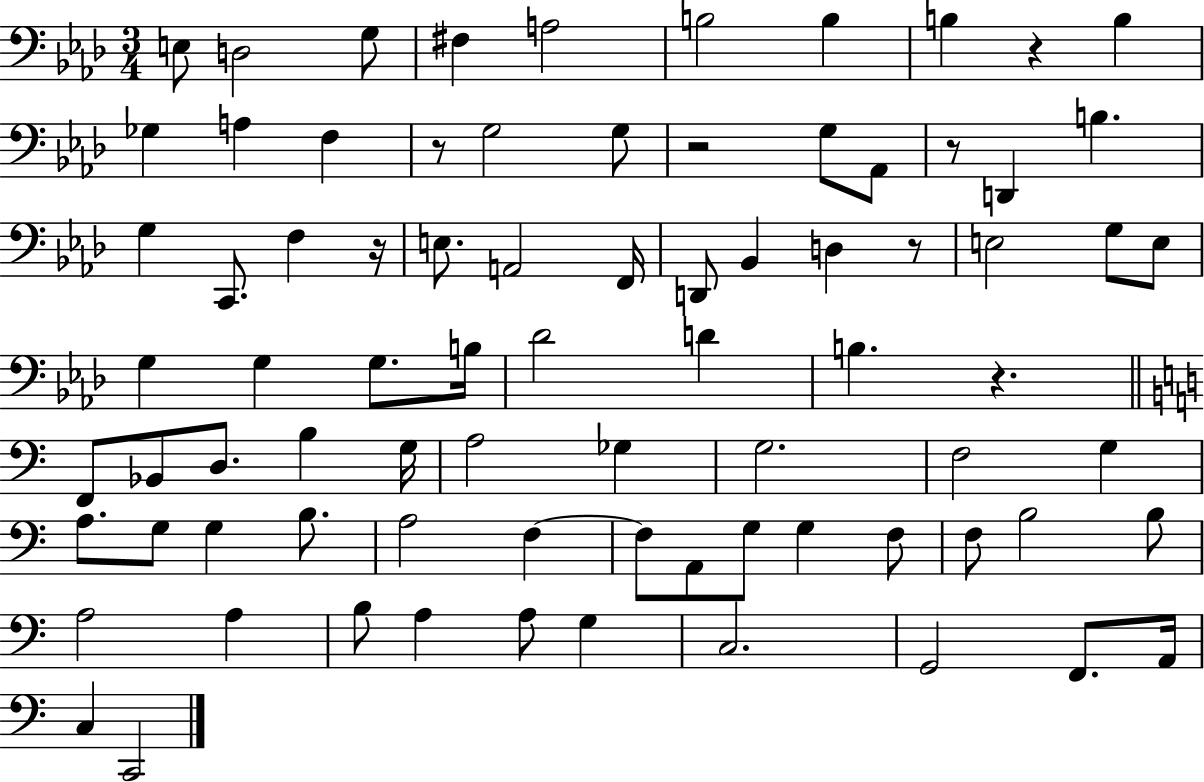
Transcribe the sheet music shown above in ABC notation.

X:1
T:
M:3/4
L:1/8
K:Ab clef=bass
=E, =D,4 G, | ^F,2 =A,4 | =B,4 =B,2 | =B,2 z2 =B,2 |
_G,2 =A,2 F,2 | z G,4 G, | z4 G, A,, | z =D,,2 =B,3 |
G,2 C,,3/2 F,2 z/2 | =E,3/2 =A,,4 F,,/2 | =D,, B,,2 =D,2 z | =E,4 G, =E, |
G,2 G,2 G,3/2 =B,/2 | D4 =D2 | =B,3 z3 ||
K:C clef=bass
F,, _B,, D,3/2 =B,2 G,/2 | A,4 _G,2 | G,6 | F,4 G,2 |
A,3/2 G, G,2 B,3/2 | A,4 F,2- | F, A,, G, G,2 F, | F, B,4 B, |
A,4 A,2 | B, A,2 A, G,2 | C,6 | G,,4 F,,3/2 A,,/2 |
C,2 C,,4 |]